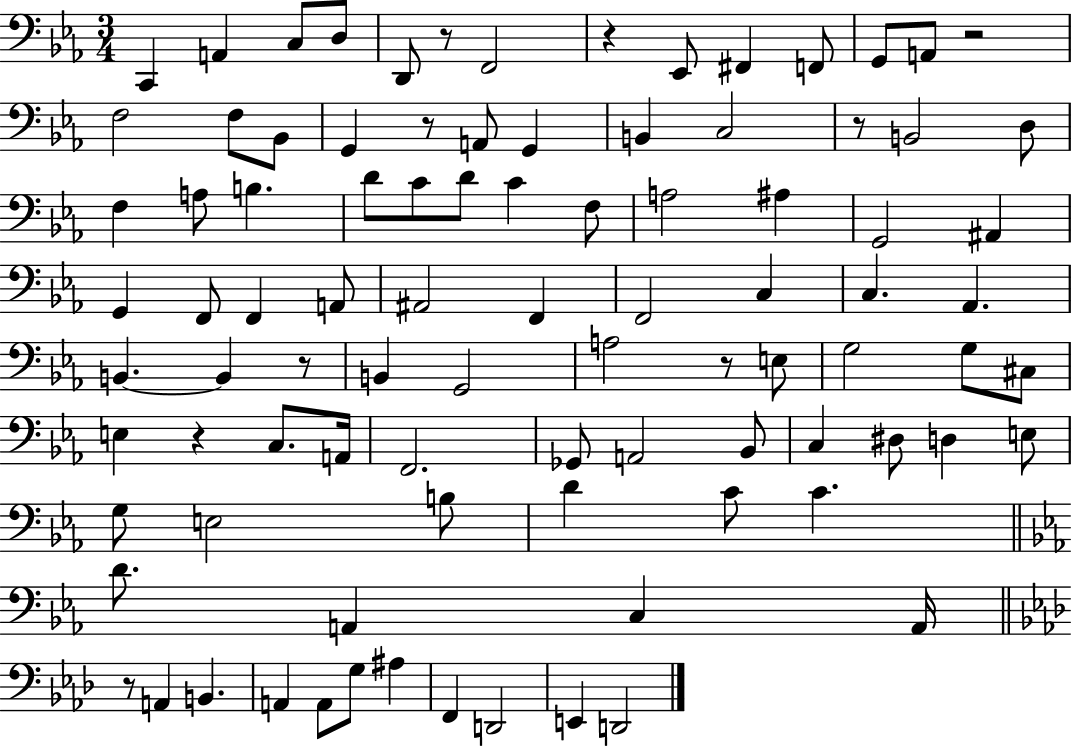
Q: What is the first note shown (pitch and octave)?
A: C2